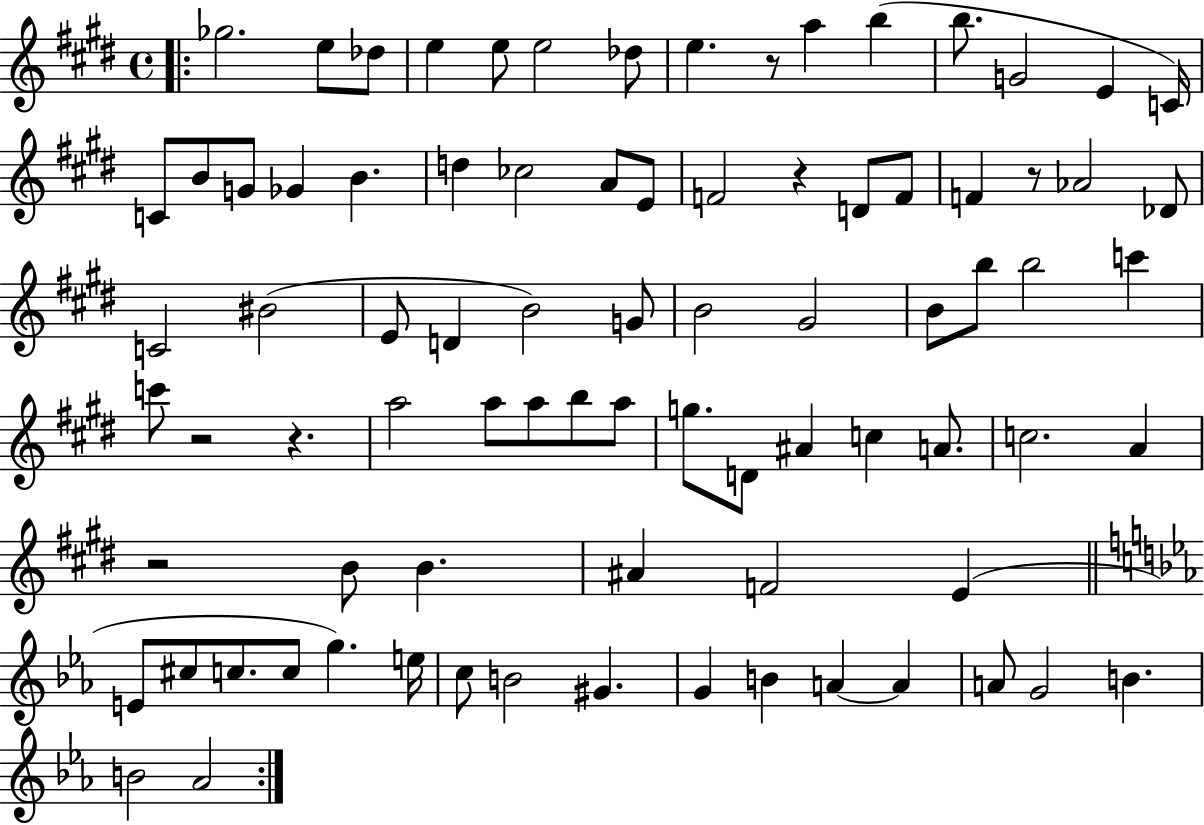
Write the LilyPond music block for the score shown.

{
  \clef treble
  \time 4/4
  \defaultTimeSignature
  \key e \major
  \repeat volta 2 { \bar ".|:" ges''2. e''8 des''8 | e''4 e''8 e''2 des''8 | e''4. r8 a''4 b''4( | b''8. g'2 e'4 c'16) | \break c'8 b'8 g'8 ges'4 b'4. | d''4 ces''2 a'8 e'8 | f'2 r4 d'8 f'8 | f'4 r8 aes'2 des'8 | \break c'2 bis'2( | e'8 d'4 b'2) g'8 | b'2 gis'2 | b'8 b''8 b''2 c'''4 | \break c'''8 r2 r4. | a''2 a''8 a''8 b''8 a''8 | g''8. d'8 ais'4 c''4 a'8. | c''2. a'4 | \break r2 b'8 b'4. | ais'4 f'2 e'4( | \bar "||" \break \key c \minor e'8 cis''8 c''8. c''8 g''4.) e''16 | c''8 b'2 gis'4. | g'4 b'4 a'4~ a'4 | a'8 g'2 b'4. | \break b'2 aes'2 | }
}